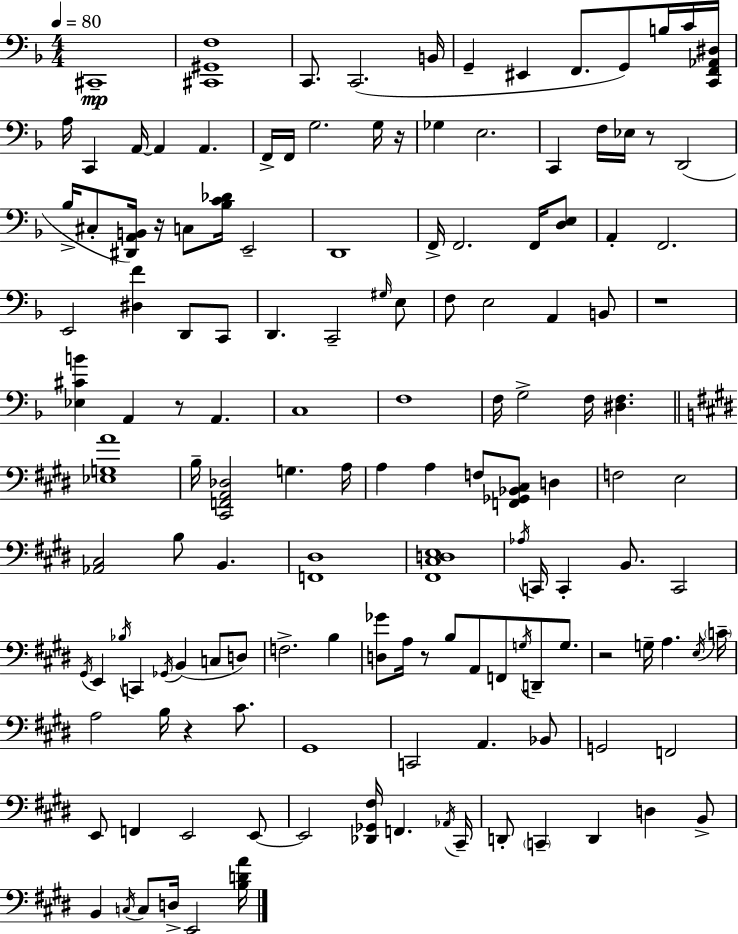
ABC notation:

X:1
T:
M:4/4
L:1/8
Q:1/4=80
K:Dm clef=bass
!mp!!tenuto!^C,,8 | [^C,,^G,,F,]8 | C,,3/2 (C,,6 =B,,/2 | !tenuto!G,,2 ^E,,2 F,,3/2 G,,) =B,/2 C/2 [C,,F,,_A,,^D,]/2 |
A,/2 C,,2 A,,/2- A,,2 A,,3 | !accent!F,,/2 F,,/2 G,6 G,/2 z/2 | _G,2 E,6 | C,,2 F,/2 _E,/2 z (D,,4 |
!accent!B,/2 .^C, [^D,,A,,=B,,]/2) z/2 =C, [_B,=C_D]/2 !tenuto!E,,4 | D,,8 | !accent!F,,/2 F,,6 F,,/2 [D,E,] | .A,,2 F,,6 |
E,,4 [^D,F]2 =D,, C,, | D,,3 !tenuto!C,,4 {^G,/2} E, | F, E,4 A,,2 =B,, | z8 |
[_E,^C=B]2 A,,2 z A,,3 | C,8 | F,8 | F,/2 !accent!G,4 F,/2 [^D,F,]3 ||
K:E clef=bass
[_E,=G,A]8 | !tenuto!B,/2 [C,,=F,,A,,_D,]4 =G,3 A,/2 | A,2 A,2 =F, [=F,,_G,,_B,,C,] =D,2 | =F,4 E,4 |
[_A,,C,]4 B, B,,3 | [=F,,D,]8 | [F,,C,=D,E,]8 | {/_A,/2} =C,,/2 .=C,,2 B,,3/2 =C,,4 |
{/G,,/2} E,,2 {/_B,/2} =C,,2 {/_G,,/2} (=B,,2 =C, =D,) | !accent!=F,6 B,2 | [=D,_G] A,/2 z B, A,, =F,, {/=G,/2} !tenuto!=D,, =G,3/2 | z4 !tenuto!=G,/2 A,3 {/E,/2} !tenuto!=C/2 |
A,4 B,/2 z2 C3/2 | G,,8 | =C,,4 A,,3 _B,, | =G,,4 =F,,4 |
E,, =F,,2 E,,4 E,,- | E,,4 [_D,,_G,,F,]/2 =F,,3 {/_A,,/2} !tenuto!C,,/2 | .=D,, !tenuto!=C,,2 =D,,2 =D,2 !accent!B,, | B,,2 {/=C,/2} =C, !accent!=D,/2 E,,4 [B,=DA]/2 |]